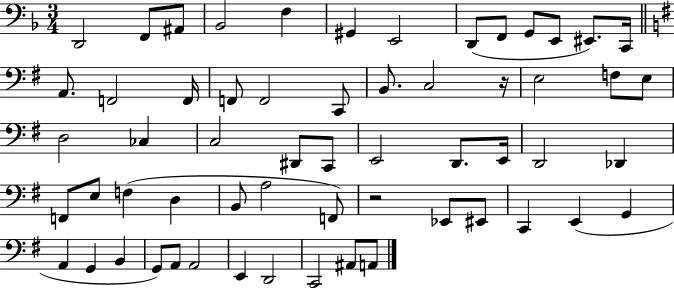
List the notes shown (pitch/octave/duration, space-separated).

D2/h F2/e A#2/e Bb2/h F3/q G#2/q E2/h D2/e F2/e G2/e E2/e E#2/e. C2/s A2/e. F2/h F2/s F2/e F2/h C2/e B2/e. C3/h R/s E3/h F3/e E3/e D3/h Cb3/q C3/h D#2/e C2/e E2/h D2/e. E2/s D2/h Db2/q F2/e E3/e F3/q D3/q B2/e A3/h F2/e R/h Eb2/e E#2/e C2/q E2/q G2/q A2/q G2/q B2/q G2/e A2/e A2/h E2/q D2/h C2/h A#2/e A2/e